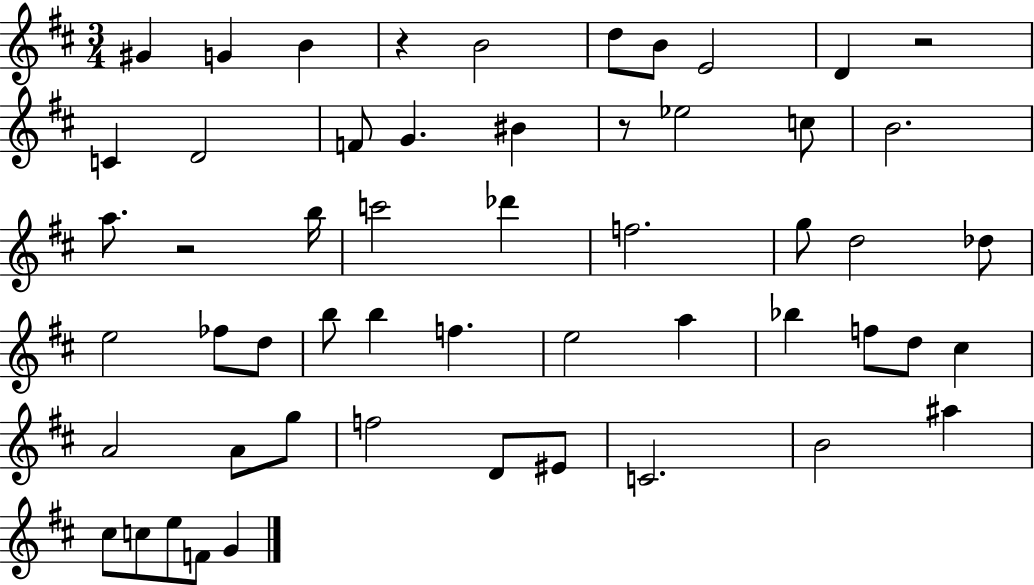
{
  \clef treble
  \numericTimeSignature
  \time 3/4
  \key d \major
  gis'4 g'4 b'4 | r4 b'2 | d''8 b'8 e'2 | d'4 r2 | \break c'4 d'2 | f'8 g'4. bis'4 | r8 ees''2 c''8 | b'2. | \break a''8. r2 b''16 | c'''2 des'''4 | f''2. | g''8 d''2 des''8 | \break e''2 fes''8 d''8 | b''8 b''4 f''4. | e''2 a''4 | bes''4 f''8 d''8 cis''4 | \break a'2 a'8 g''8 | f''2 d'8 eis'8 | c'2. | b'2 ais''4 | \break cis''8 c''8 e''8 f'8 g'4 | \bar "|."
}